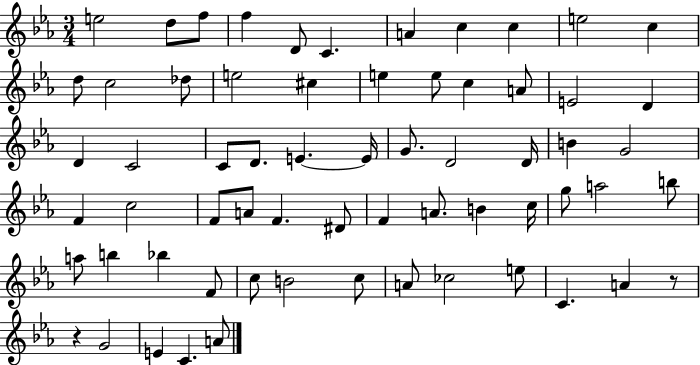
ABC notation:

X:1
T:
M:3/4
L:1/8
K:Eb
=e4 d f | f2 D C3 | =A2 c2 c2 | =e4 c2 |
d c4 _d | =e4 ^c2 | =e2 =e c2 =A | =E4 D2 |
D2 C4 | C D3/2 =E3- =E/2 | G3/2 D4 D/2 | =B2 G4 |
F2 c4 | F =A F3 ^D | F2 =A3/2 =B2 c/2 | g =a4 =b |
=a =b2 _b2 F | c =B4 c | =A _c4 =e | C3 =A2 z |
z2 G4 | =E2 C3 =A |]